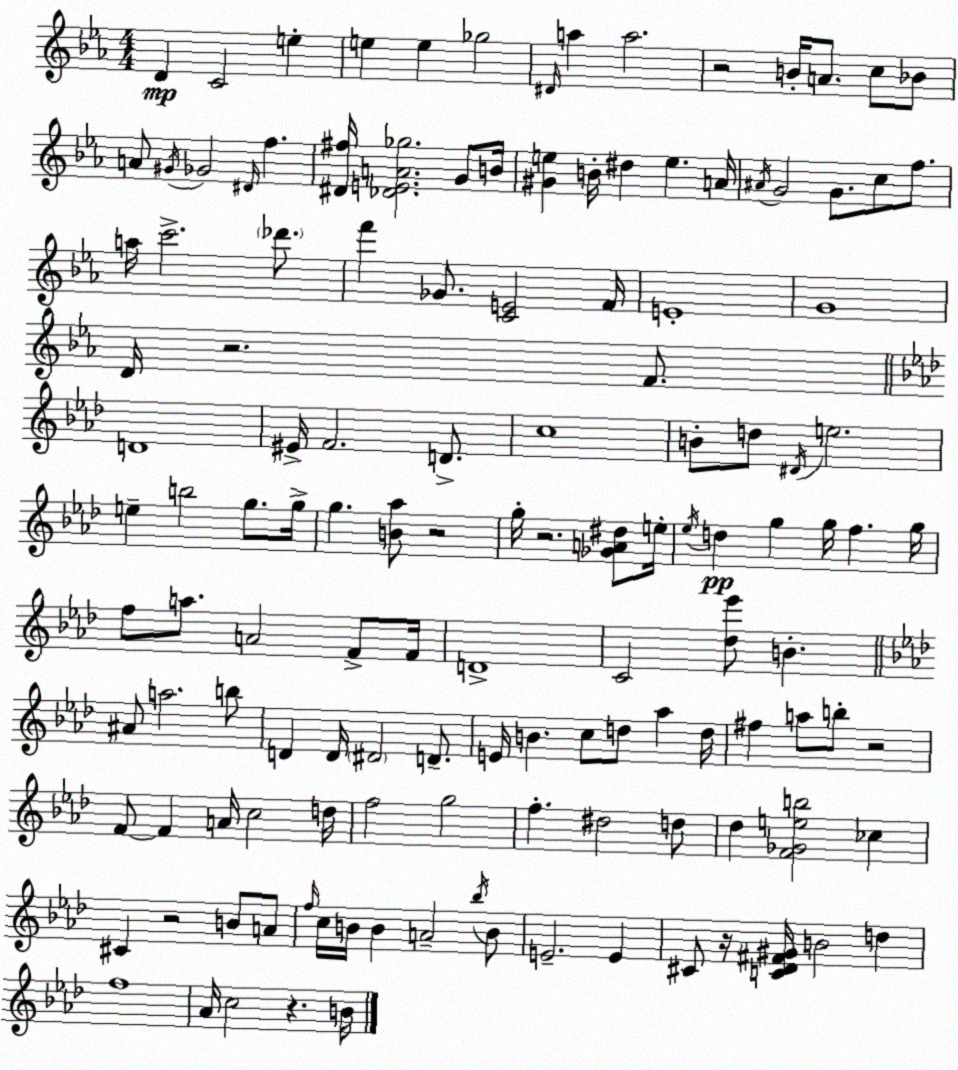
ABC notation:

X:1
T:
M:4/4
L:1/8
K:Eb
!mp!D2 C4 .=e2 | =e2 =e2 _g4 | {^D/2} =a2 =a6 | z4 .=B/2 =A3/2 c _B |
=A {/^G/2} _G4 {^D/2} f3 | [^D^f]/2 [_D=E=A_g]6 =G =B/2 | [^G=e]2 .=B/2 ^d2 =e3 =A/2 | {/^A/2} G4 G3/2 c f3/2 |
=a/2 !accent!c'6 _d'3/2 | f'2 _G3/2 [C=E]4 F/2 | .=E8 | G8 |
D/2 z6 F3/2 ||
K:Fm
=D8 | !accent!^E/2 F6 !accent!=D3/2 | c8 | .=B =d {/^D/2} =e6 |
!tenuto!=e2 =b4 g3/2 !accent!g/2 | g3 [=Ba] z4 | .g/2 z6 [_G=A^d] .=e/2 | {/e/2} !pp!=d2 g2 g/2 f3 g/2 |
f =a3/2 =A4 !accent!F F/2 | !accent!=D8 | C4 [de'] .=B3 ||
K:Ab
^A =a6 =b | =D2 =D/2 ^D4 !tenuto!=D3/2 | =E/2 =B3 c =d a2 =d/2 | ^f2 =a .=b z4 |
F- F2 =A/2 c4 =d/2 | f4 g4 | .f3 ^d4 =d | d2 [F_G=e=b]4 _c2 |
^C2 z4 =B =A | {f/2} c/2 =B/2 =B2 !tenuto!=A4 {/_b/2} =B | !tenuto!=E6 =E2 | ^C z/2 [=CD^F^G]/2 =B4 =d2 |
f8 | A/2 c4 z3 =B/2 |]